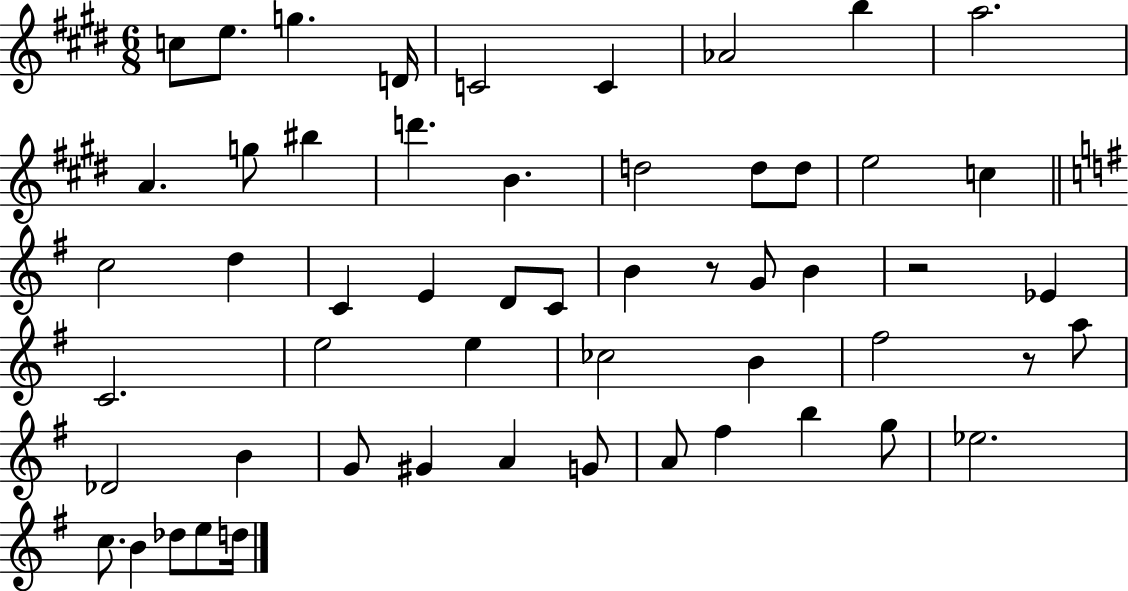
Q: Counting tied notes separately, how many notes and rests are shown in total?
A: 55